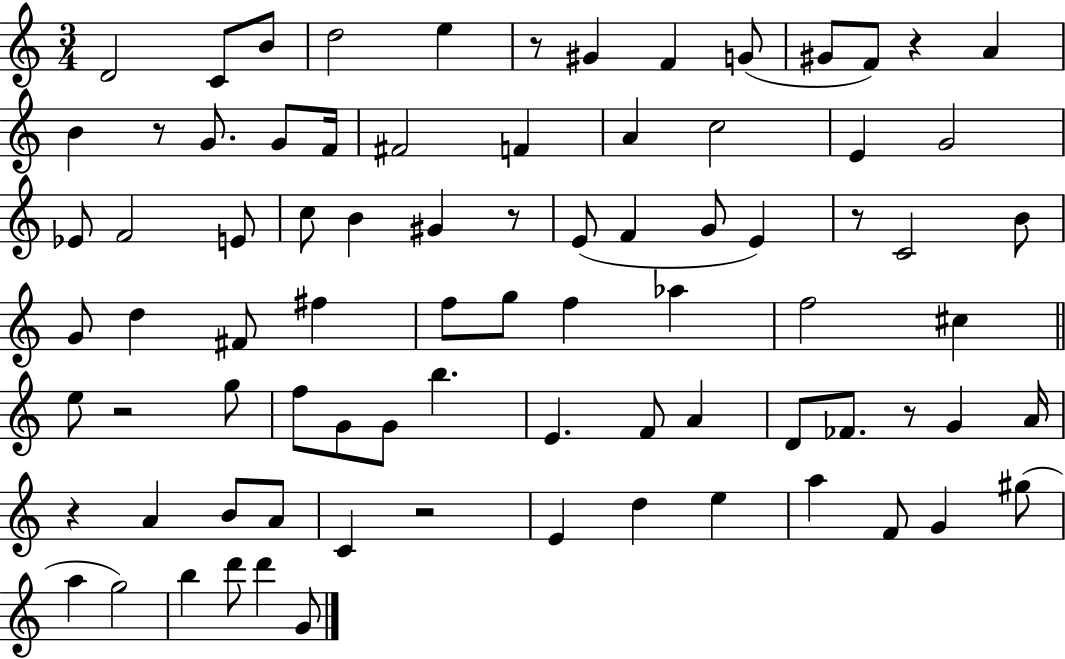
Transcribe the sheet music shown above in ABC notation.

X:1
T:
M:3/4
L:1/8
K:C
D4 C B | d4 e2 | z ^G2 F2 (=G | ^G F) z2 A2 |
B2 z G3/2 G F/2 | ^F4 =F2 | A2 c4 | E2 G4 |
_E F4 =E | c B2 ^G2 z | (E F2 G E2) | z C4 B |
G d2 ^F ^f2 | f g f2 _a2 | f4 ^c2 ||
K:C
e z4 g | f G G b3 | E3 F A2 | D _F3/2 z G2 A/2 |
z2 A2 B A | C2 z4 | E2 d2 e2 | a2 F G2 (^g |
a2 g4) | b2 d' d'2 G |]